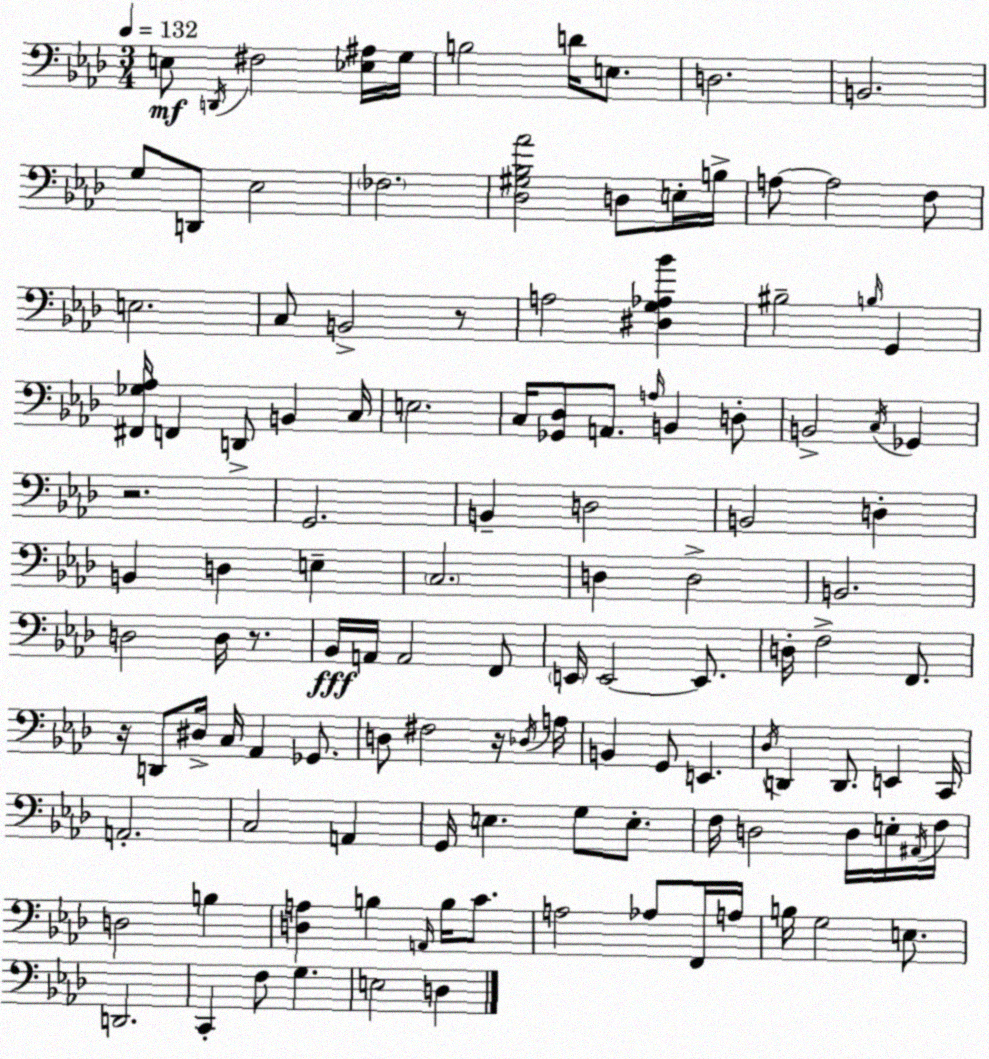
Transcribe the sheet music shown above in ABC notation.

X:1
T:
M:3/4
L:1/8
Q:1/4=132
K:Fm clef=bass
!mf!=E, {/=D,,/2} ^F,4 [_E,^A,]/2 G,/2 | =B,4 =D/2 =E,3/2 | =D,6 | =B,,6 |
G, =D,, E,4 | _F,6 | [D,^G,B,A]4 =D, .=E,/2 !accent!=B,/2 | =A,- =A,4 F, |
=E,6 | C, !accent!=B,,4 z | =A,4 [^D,G,_A,B]2 | !tenuto!^B,4 {=B,/2} G,,2 |
[^F,,_G,A,]/2 =F,,2 !accent!=D,, =B,,2 C,/2 | =E,6 | C,/2 [_G,,D,] =A,,3/2 {=A,/2} =B,,2 .=D, | !accent!=B,,4 {/C,/2} _G,,2 |
z6 | G,,6 | !tenuto!=B,,2 =D,4 | =B,,4 .=D,2 |
=B,,2 =D,2 !tenuto!=E,2 | C,6 | =D,2 !accent!=D,4 | =B,,6 |
=D,4 =D,/2 z3/2 | !fff!B,,/2 =A,,/2 =A,,4 F,, | =E,,/2 =E,,4- =E,,3/2 | .=D,/2 !accent!F,4 F,,3/2 |
z/2 =D,, !accent!^D,/2 C,/2 A,,2 _G,,3/2 | =D, ^F,4 z/2 {/_D,/2} =A,/2 | =B,,2 G,, =E,,3 | {/D,/2} =D,,2 =D,,3/2 =E,,2 C,,/2 |
.=A,,6 | C,4 =A,,2 | G,,/2 =E,3 G, .=E,3/2 | F,/2 =D,4 =D,/2 .=E,/2 {/^A,,/2} F,/2 |
=D,4 =B,2 | [=D,=A,]2 =B,2 {=A,,/2} =B,/2 C3/2 | =A,4 _A, F,,/2 =A,/2 | =B,/2 G,4 =E,3/2 |
=D,,6 | .C,,2 F, G,3 | =E,4 =D,2 |]